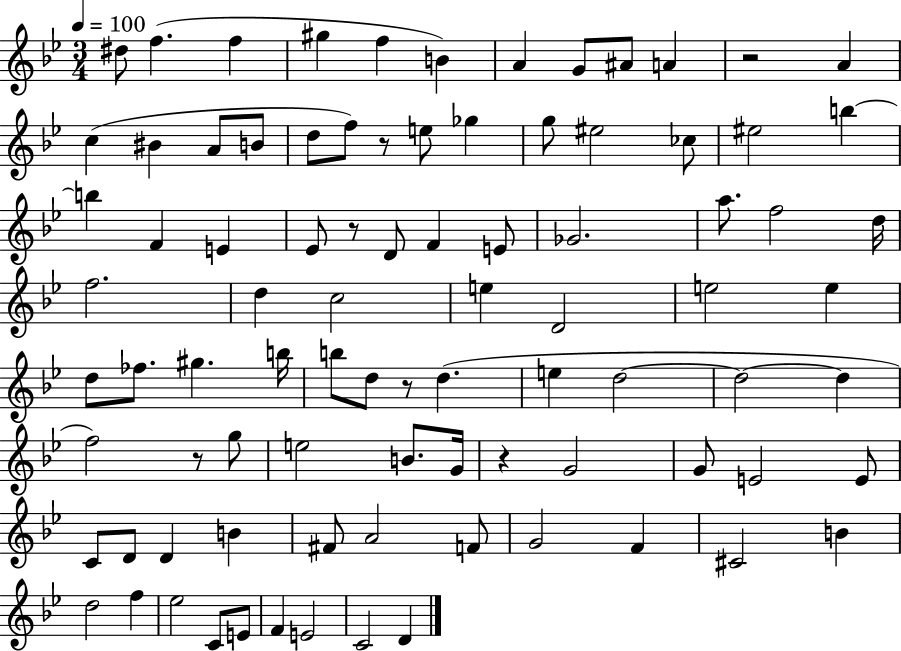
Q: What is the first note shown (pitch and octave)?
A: D#5